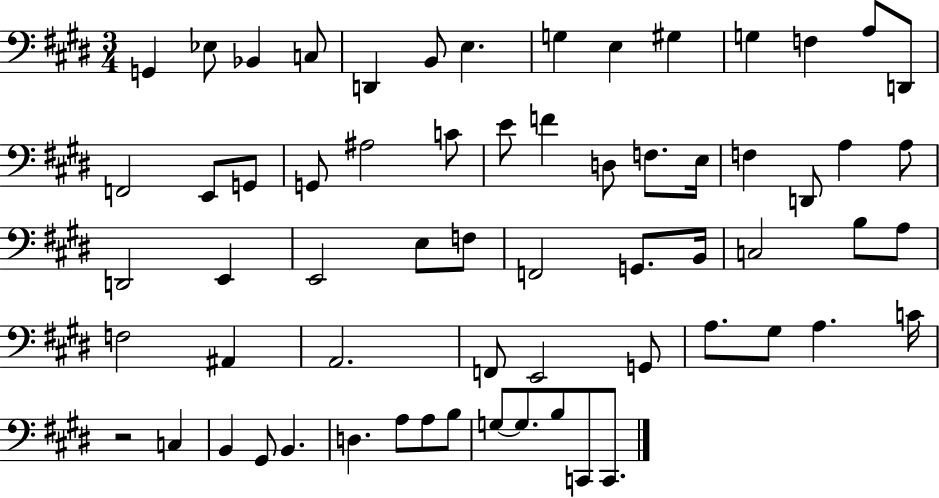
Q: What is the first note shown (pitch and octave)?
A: G2